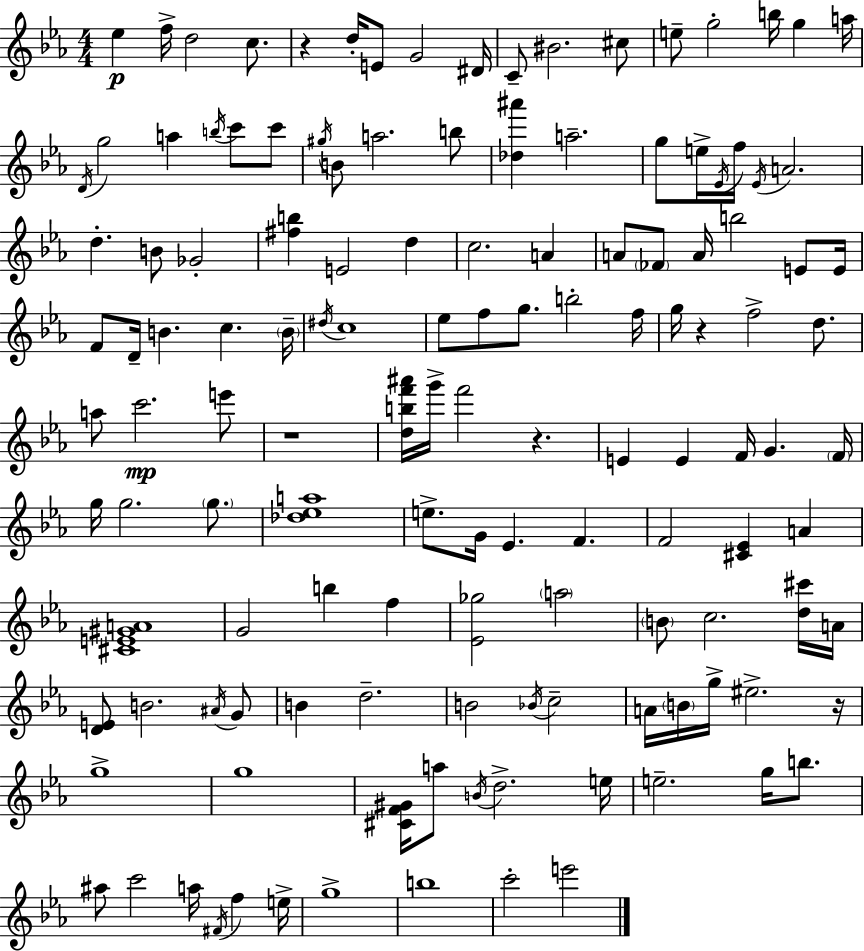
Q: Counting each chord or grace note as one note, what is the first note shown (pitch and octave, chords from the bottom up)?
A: Eb5